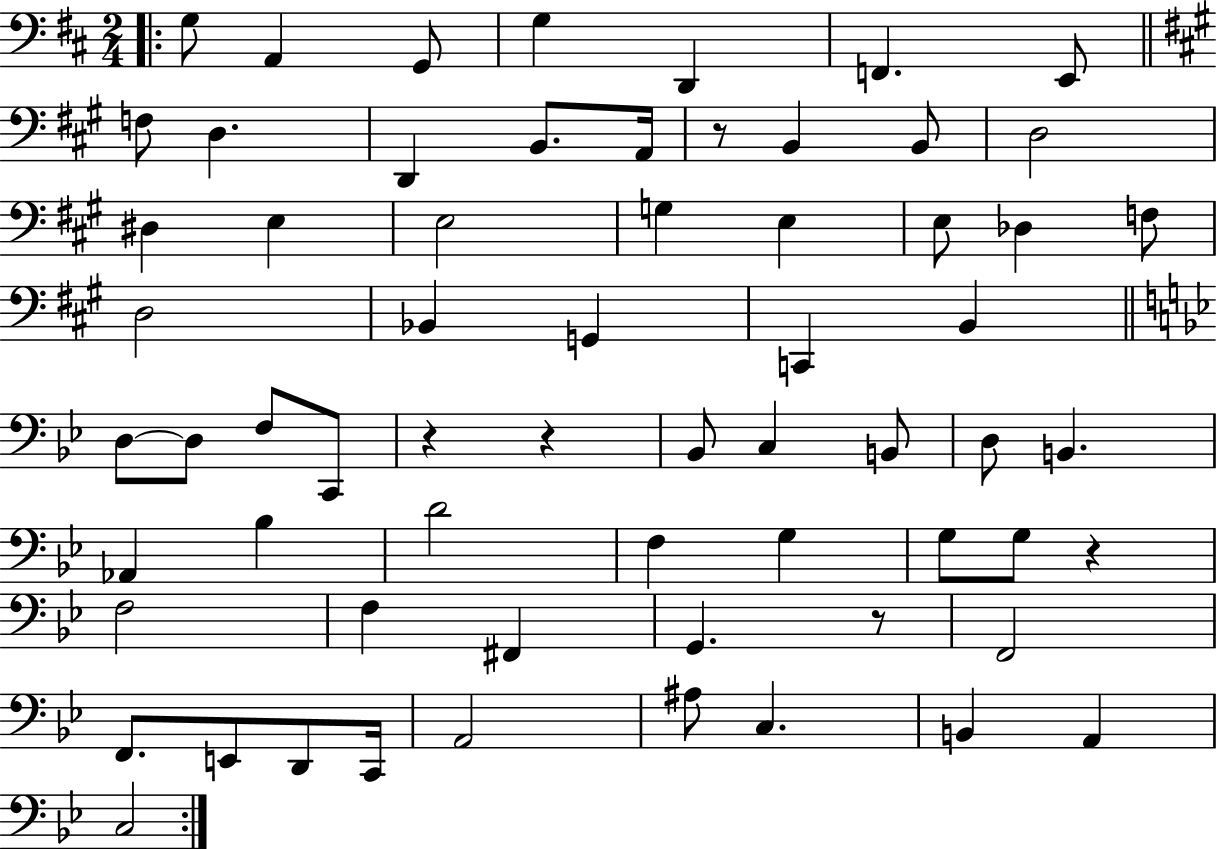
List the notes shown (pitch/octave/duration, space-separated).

G3/e A2/q G2/e G3/q D2/q F2/q. E2/e F3/e D3/q. D2/q B2/e. A2/s R/e B2/q B2/e D3/h D#3/q E3/q E3/h G3/q E3/q E3/e Db3/q F3/e D3/h Bb2/q G2/q C2/q B2/q D3/e D3/e F3/e C2/e R/q R/q Bb2/e C3/q B2/e D3/e B2/q. Ab2/q Bb3/q D4/h F3/q G3/q G3/e G3/e R/q F3/h F3/q F#2/q G2/q. R/e F2/h F2/e. E2/e D2/e C2/s A2/h A#3/e C3/q. B2/q A2/q C3/h